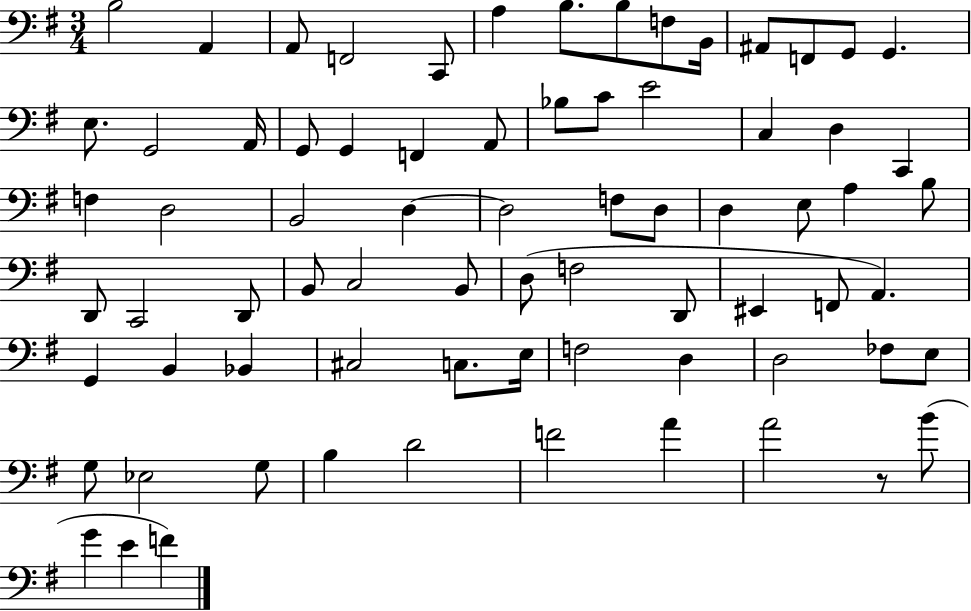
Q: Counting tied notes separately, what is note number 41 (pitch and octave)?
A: D2